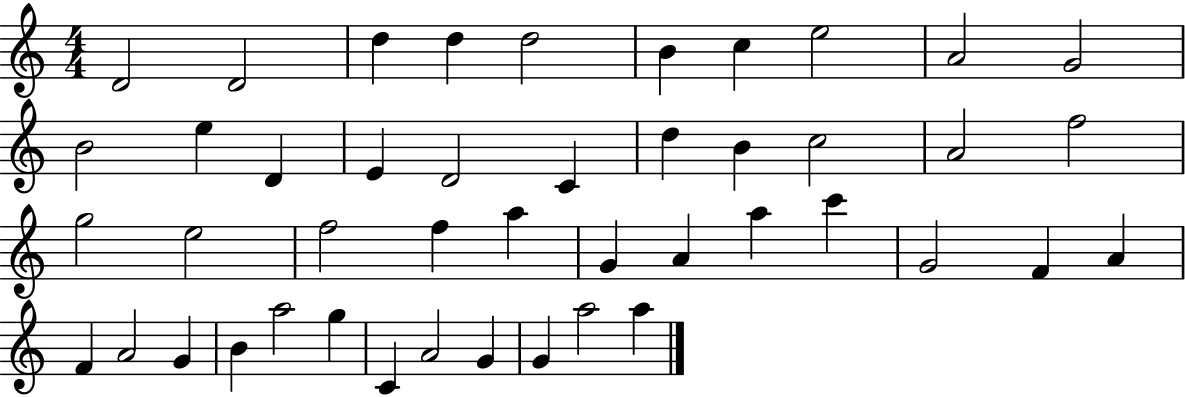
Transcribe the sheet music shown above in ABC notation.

X:1
T:
M:4/4
L:1/8
K:C
D4 D4 | d2 d2 d4 | B2 c2 e4 | A4 G4 |
B4 e2 D2 | E2 D4 C2 | d2 B2 c4 | A4 f4 |
g4 e4 | f4 f2 a2 | G2 A2 a2 c'2 | G4 F2 A2 |
F2 A4 G2 | B2 a4 g2 | C2 A4 G2 | G2 a4 a2 |]